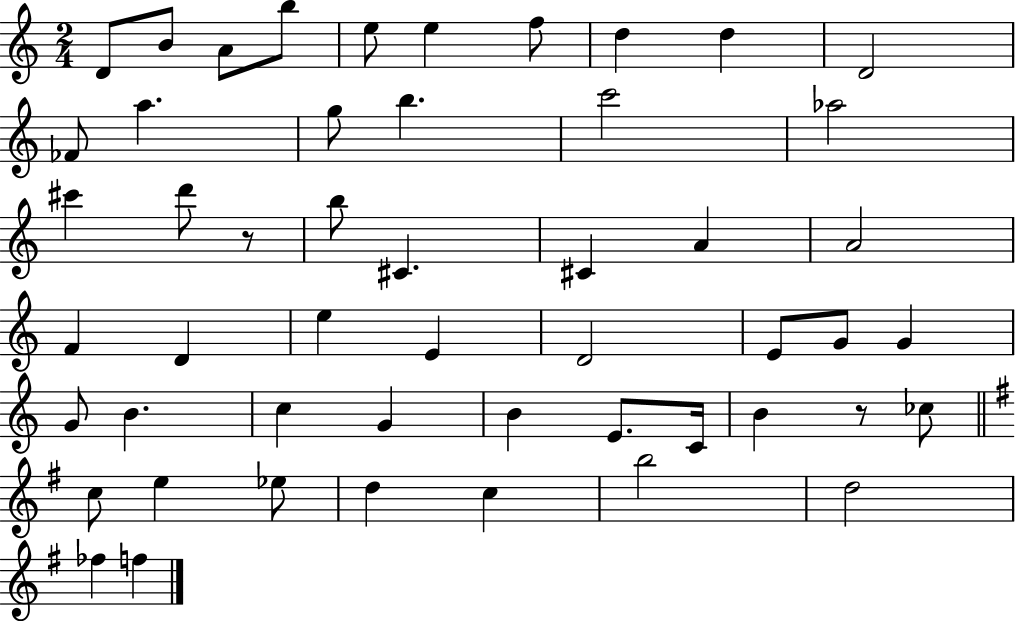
D4/e B4/e A4/e B5/e E5/e E5/q F5/e D5/q D5/q D4/h Fb4/e A5/q. G5/e B5/q. C6/h Ab5/h C#6/q D6/e R/e B5/e C#4/q. C#4/q A4/q A4/h F4/q D4/q E5/q E4/q D4/h E4/e G4/e G4/q G4/e B4/q. C5/q G4/q B4/q E4/e. C4/s B4/q R/e Cb5/e C5/e E5/q Eb5/e D5/q C5/q B5/h D5/h Fb5/q F5/q